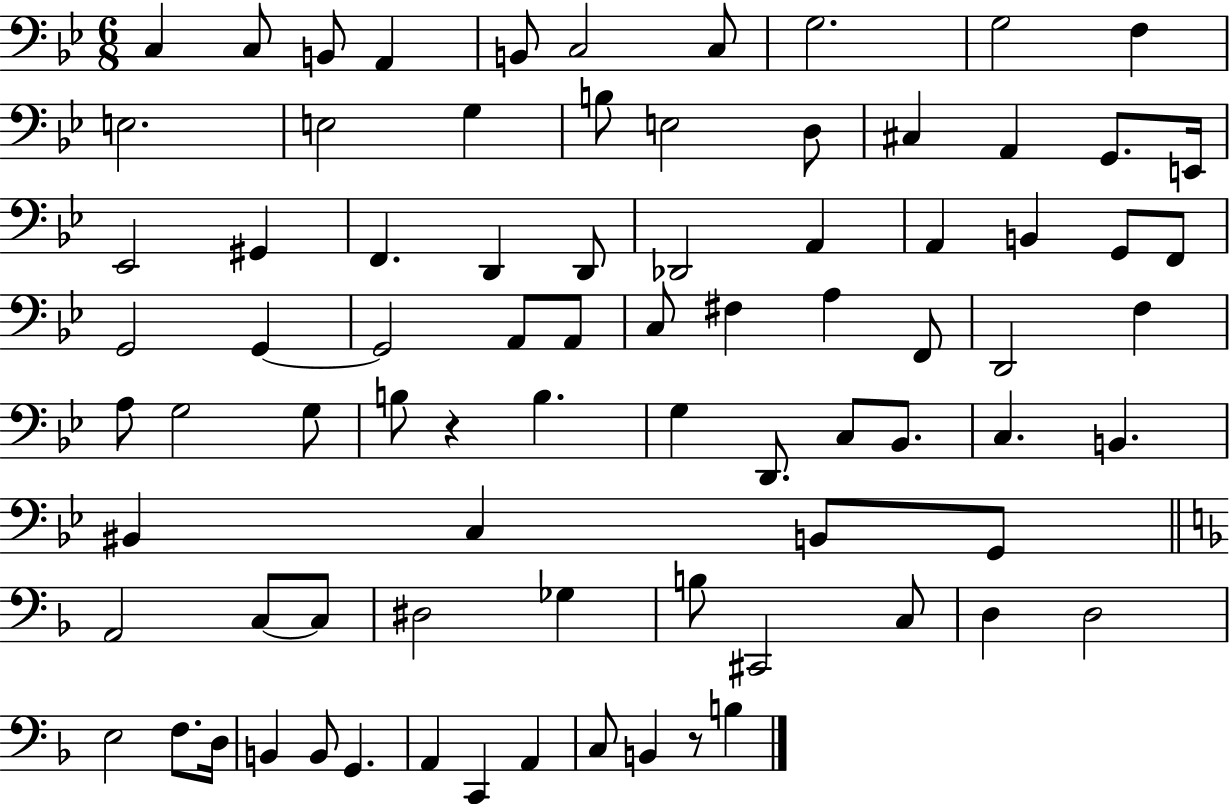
X:1
T:
M:6/8
L:1/8
K:Bb clef=bass
C,2 C, =B,, A,,2 | =B,, C,4 C, | G,6 | G,4 F,2 |
=E,6 | =E,4 G,2 | =B, =E,4 D, | ^C,2 A,,2 G,,3/2 =E,,/2 |
E,,4 ^G,,2 | F,,3 D,,2 D,, | _D,,4 A,,2 | A,,2 =B,,2 G,, F,, |
G,,4 G,,2- | G,,4 A,, A,, | C, ^F,2 A,2 =F,, | D,,4 F,2 |
A, G,4 G, | =B, z2 =B,3 | G,2 D,,3/2 C, B,,3/2 | C,3 =B,,3 |
^B,,2 C,2 =B,, G,, ||
K:Dm clef=bass
A,,4 C,- C, | ^D,4 _G,2 | =B, ^C,,4 =C, | D,2 D,4 |
E,4 F,3/2 D,/2 | =B,,2 =B,, G,,3 | A,,2 C,,2 A,,2 | C, =B,,2 z =B,2 |]